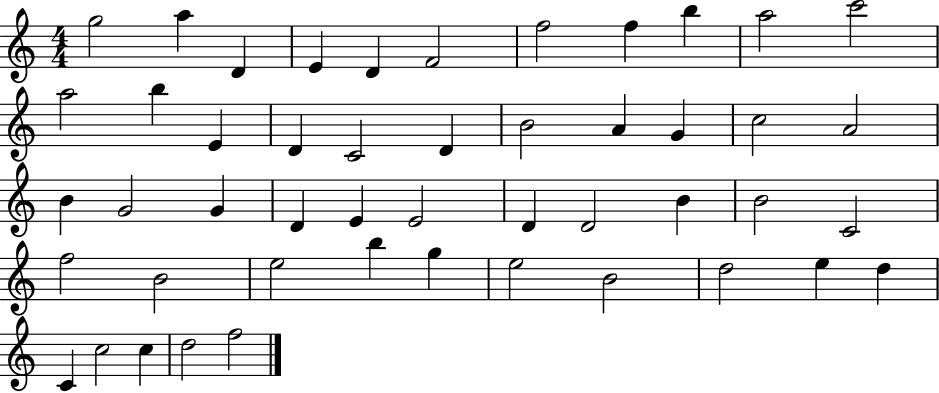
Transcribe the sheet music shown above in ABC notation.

X:1
T:
M:4/4
L:1/8
K:C
g4 a2 D2 | E2 D2 F4 | f4 f2 b2 | a4 c'4 |
a4 b2 E2 | D2 C4 D2 | B4 A2 G2 | c4 A4 |
B2 G4 G2 | D2 E2 E4 | D2 D4 B2 | B4 C4 |
f4 B4 | e4 b2 g2 | e4 B4 | d4 e2 d2 |
C2 c4 c2 | d4 f4 |]